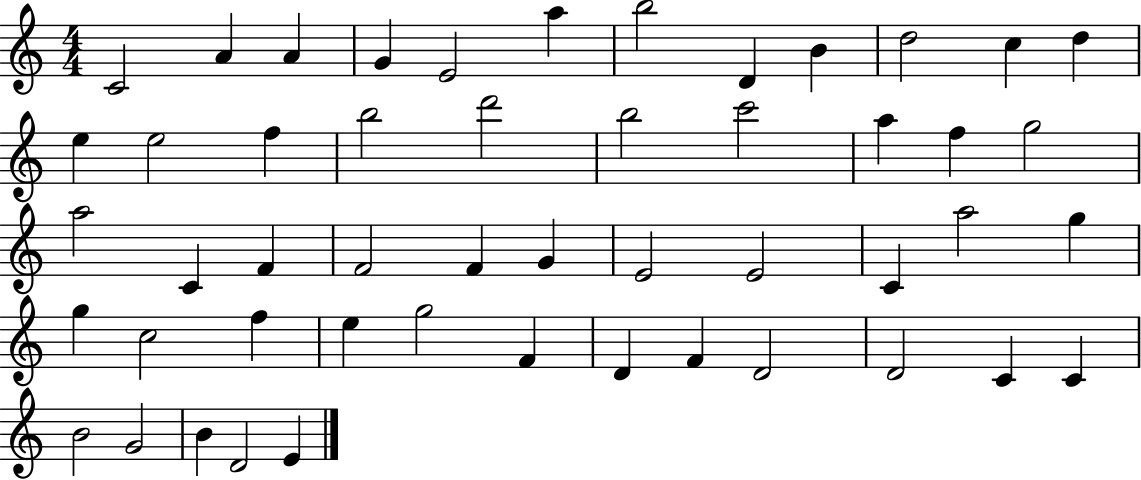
C4/h A4/q A4/q G4/q E4/h A5/q B5/h D4/q B4/q D5/h C5/q D5/q E5/q E5/h F5/q B5/h D6/h B5/h C6/h A5/q F5/q G5/h A5/h C4/q F4/q F4/h F4/q G4/q E4/h E4/h C4/q A5/h G5/q G5/q C5/h F5/q E5/q G5/h F4/q D4/q F4/q D4/h D4/h C4/q C4/q B4/h G4/h B4/q D4/h E4/q